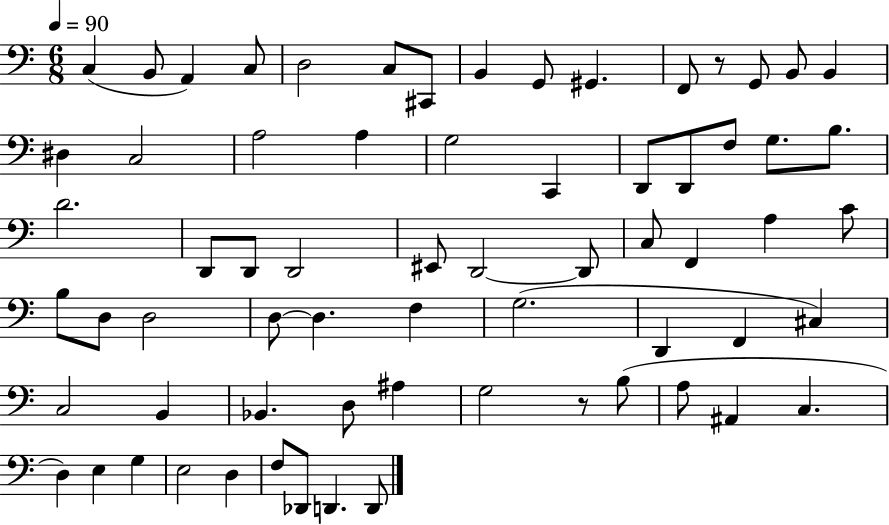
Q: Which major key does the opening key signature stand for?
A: C major